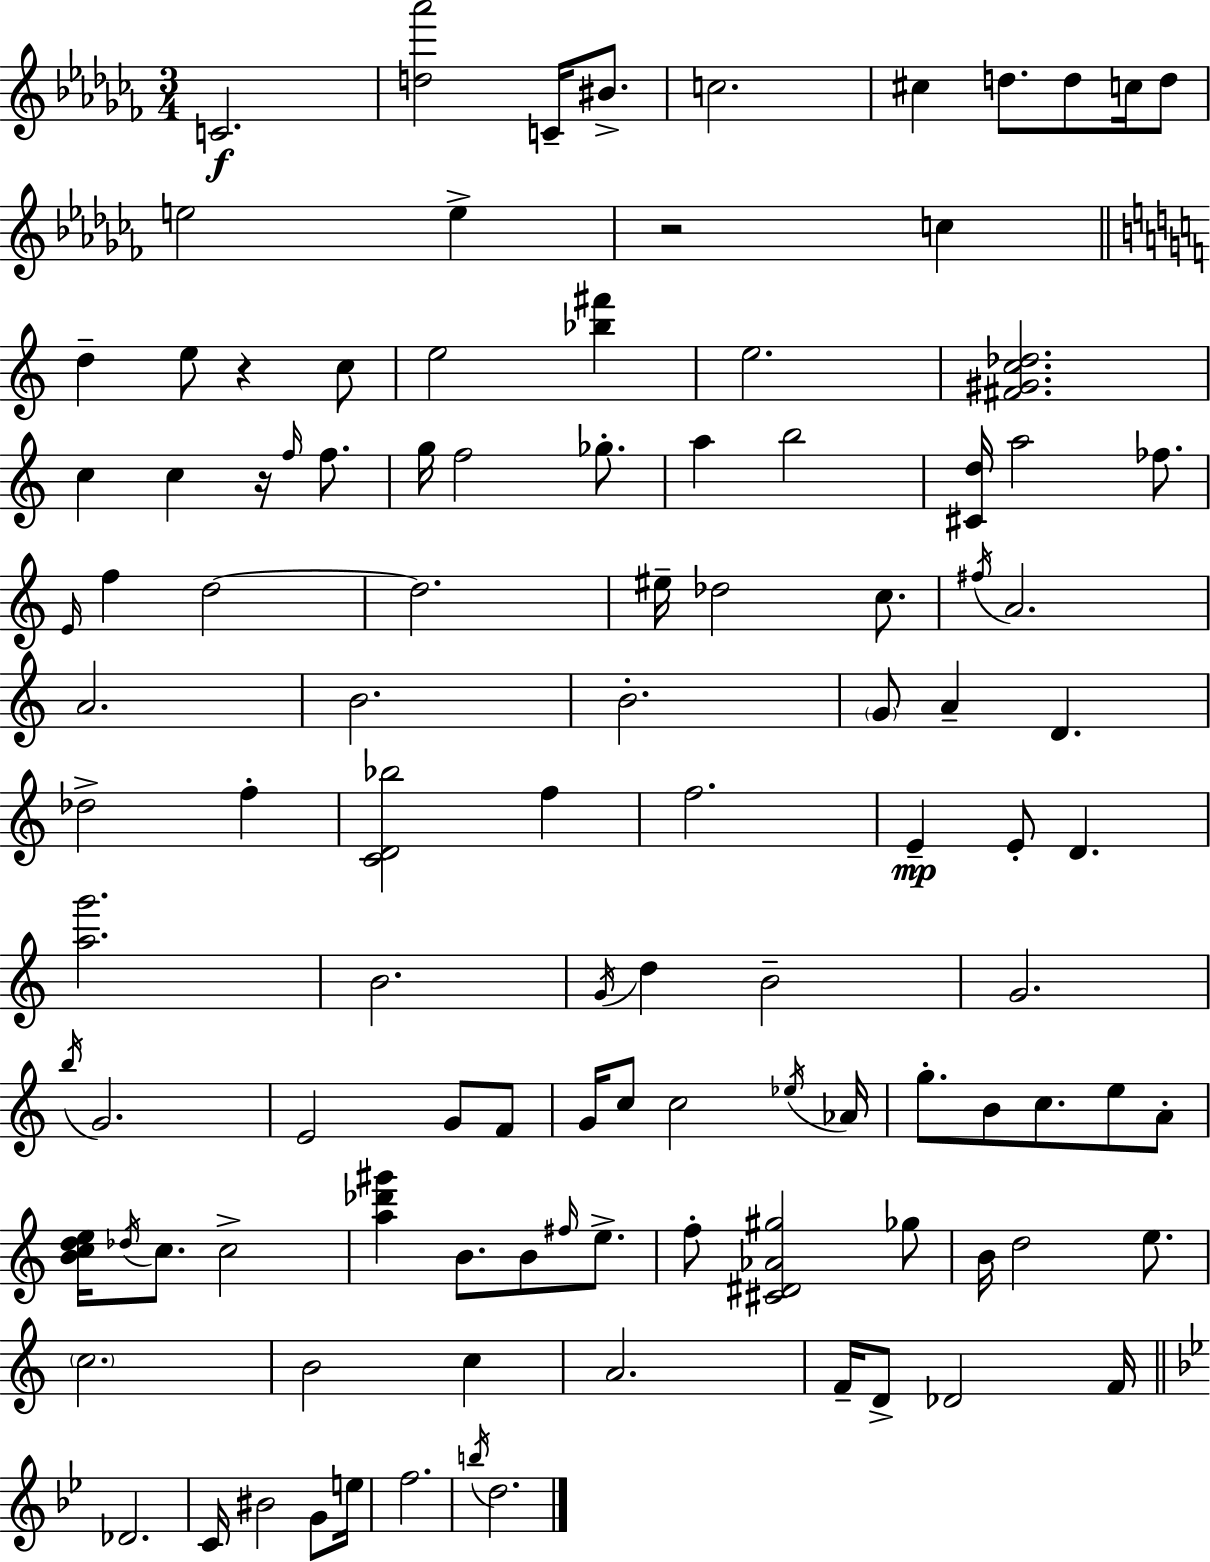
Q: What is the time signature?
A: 3/4